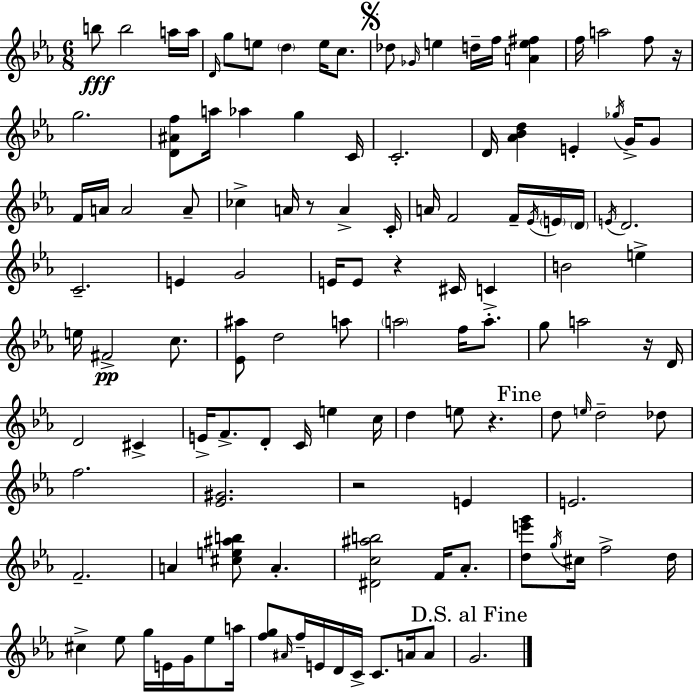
{
  \clef treble
  \numericTimeSignature
  \time 6/8
  \key c \minor
  b''8\fff b''2 a''16 a''16 | \grace { d'16 } g''8 e''8 \parenthesize d''4 e''16 c''8. | \mark \markup { \musicglyph "scripts.segno" } des''8 \grace { ges'16 } e''4 d''16-- f''16 <a' e'' fis''>4 | f''16 a''2 f''8 r16 | \break g''2. | <d' ais' f''>8 a''16 aes''4 g''4 c'16 | c'2.-. | d'16 <aes' bes' d''>4 e'4-. \acciaccatura { ges''16 } g'16-> g'8 | \break f'16 a'16 a'2 a'8-- | ces''4-> a'16 r8 a'4-> c'16-. | a'16 f'2 f'16-- \acciaccatura { ees'16 } \parenthesize e'16 \parenthesize d'16 | \acciaccatura { e'16 } d'2. | \break c'2.-- | e'4 g'2 | e'16 e'8 r4 cis'16 c'4-> | b'2 e''4-> | \break e''16 fis'2->\pp c''8. | <ees' ais''>8 d''2 a''8 | \parenthesize a''2 f''16 a''8.-. | g''8 a''2 r16 d'16 | \break d'2 cis'4-> | e'16-> f'8.-> d'8-. c'16 e''4 c''16 | d''4 e''8 r4. | \once \override Score.RehearsalMark.break-visibility = #begin-of-line-invisible \once \override Score.RehearsalMark.self-alignment-X = #RIGHT \mark "Fine" d''8 \grace { e''16 } d''2-- des''8 | \break f''2. | <ees' gis'>2. | r2 e'4 | e'2. | \break f'2.-- | a'4 <cis'' e'' ais'' b''>8 a'4.-. | <dis' c'' ais'' b''>2 f'16 aes'8.-. | <d'' e''' g'''>8 \acciaccatura { g''16 } cis''16 f''2-> d''16 | \break cis''4-> ees''8 g''16 e'16 g'16 ees''8 a''16 | <f'' g''>8 \grace { ais'16 } f''16-- e'16 d'16 c'16-> c'8. a'16 a'8 | g'2. | \once \override Score.RehearsalMark.break-visibility = #begin-of-line-invisible \once \override Score.RehearsalMark.self-alignment-X = #RIGHT \mark "D.S. al Fine" \bar "|."
}